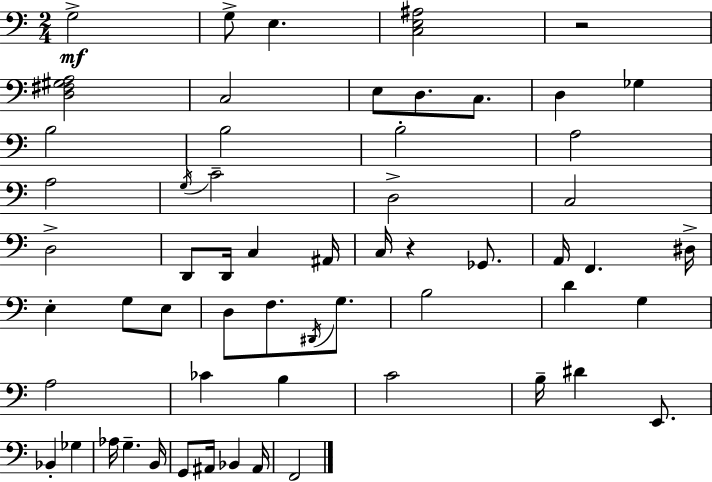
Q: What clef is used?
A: bass